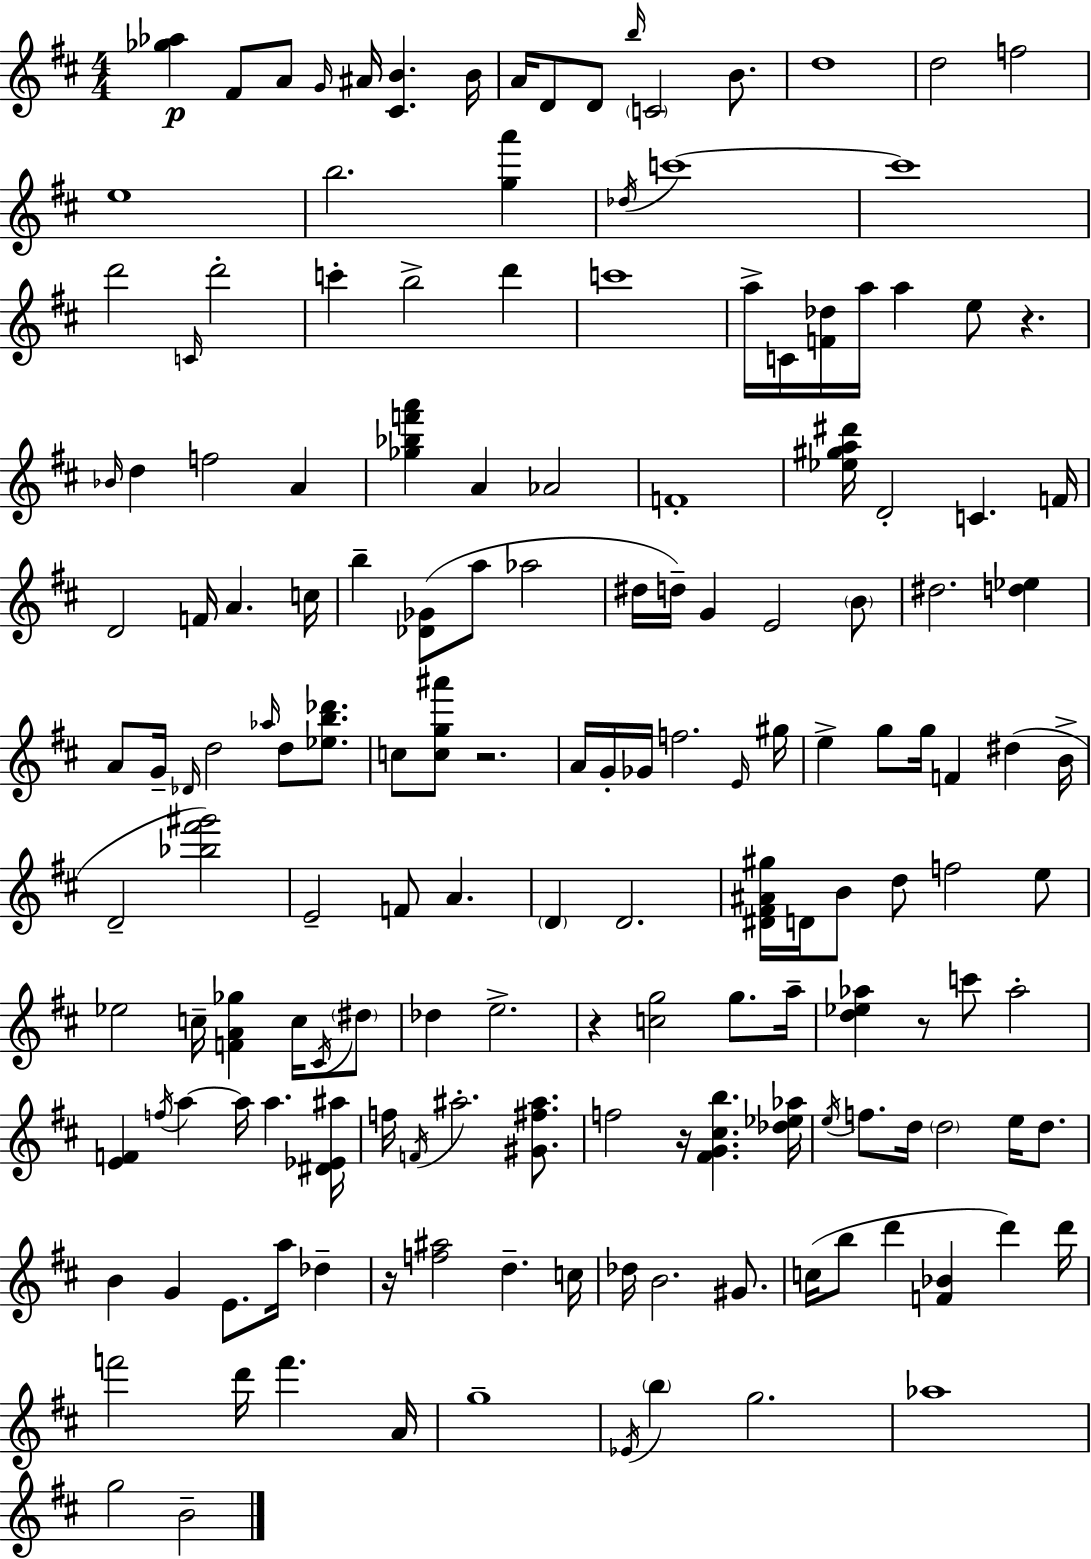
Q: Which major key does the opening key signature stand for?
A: D major